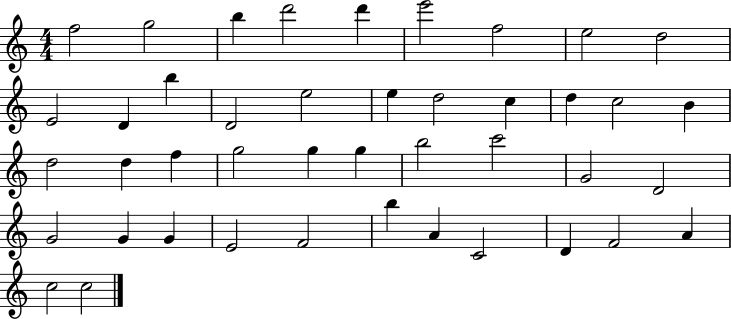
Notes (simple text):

F5/h G5/h B5/q D6/h D6/q E6/h F5/h E5/h D5/h E4/h D4/q B5/q D4/h E5/h E5/q D5/h C5/q D5/q C5/h B4/q D5/h D5/q F5/q G5/h G5/q G5/q B5/h C6/h G4/h D4/h G4/h G4/q G4/q E4/h F4/h B5/q A4/q C4/h D4/q F4/h A4/q C5/h C5/h